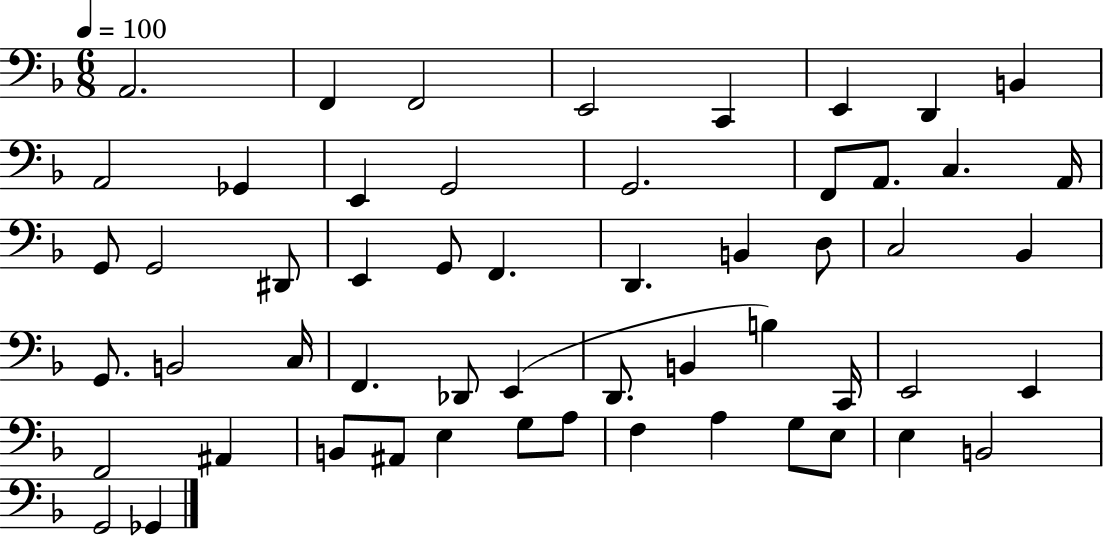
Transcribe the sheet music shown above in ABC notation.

X:1
T:
M:6/8
L:1/8
Q:1/4=100
K:F clef=bass
A,,6 | F,,2 F,,4 | E,,4 C,,2 | E,,2 D,,2 =B,,2 |
A,,4 _G,,2 | E,,2 G,,4 | G,,6 | F,, A,,3/2 C,3 A,,/2 |
G,, G,,4 ^D,, | E,,2 G,, F,,3 | D,,3 =B,,2 D, | C,4 B,,2 |
G,,3/2 =B,,4 C,/2 | F,,3 _D,, (E,,2 | D,,3/2 =B,,2 =B,2) C,,/2 | E,,4 E,,2 |
F,,4 ^A,,2 | =B,, ^A,, E,2 G, =A, | F,2 A,2 G, E, | E,2 =B,,4 |
G,,4 _G,,2 |]